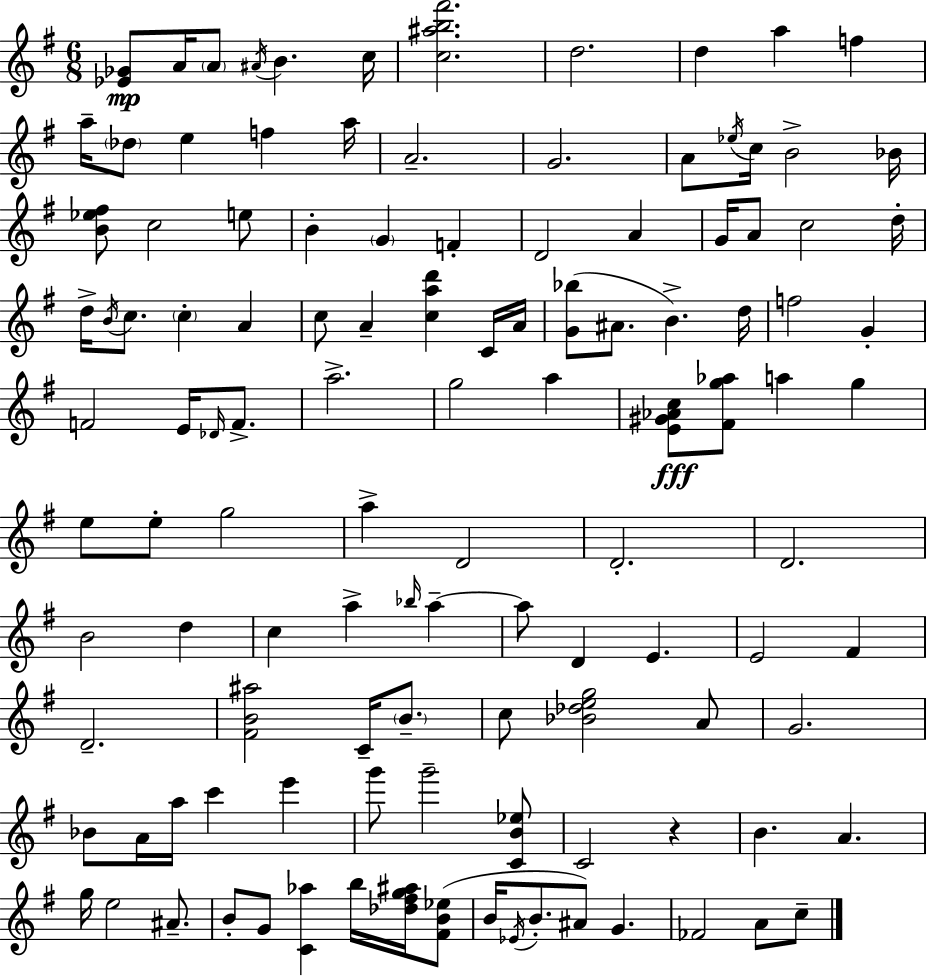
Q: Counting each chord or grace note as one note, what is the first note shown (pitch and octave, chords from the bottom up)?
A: [Eb4,Gb4]